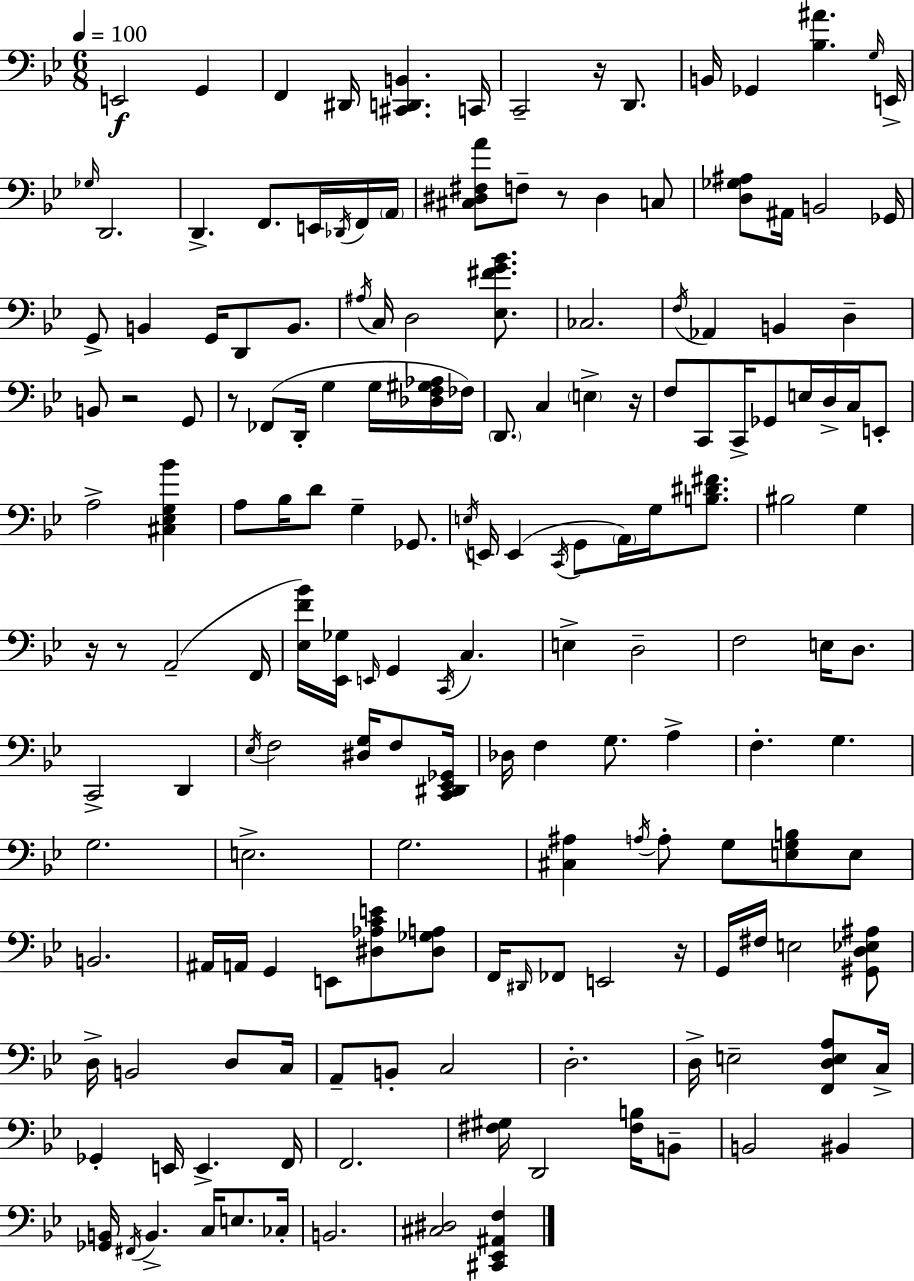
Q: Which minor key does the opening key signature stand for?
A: G minor